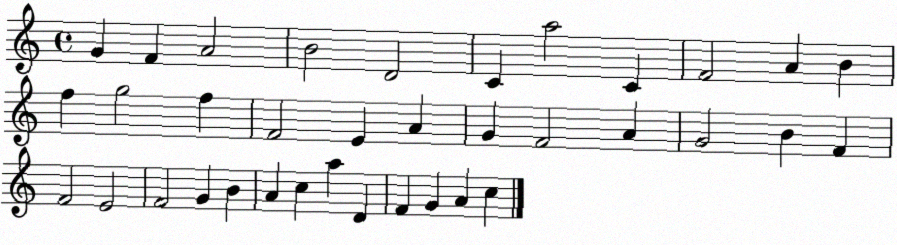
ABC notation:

X:1
T:
M:C
L:1/8
K:C
G2 F2 A4 | B4 D4 | C2 a4 C2 | F4 A2 B2 |
f2 g4 f2 | F4 E2 A2 | G2 F4 A2 | G4 B2 F2 |
F4 E4 | F4 G2 B2 | A2 c2 a2 D2 | F2 G2 A2 c2 |]